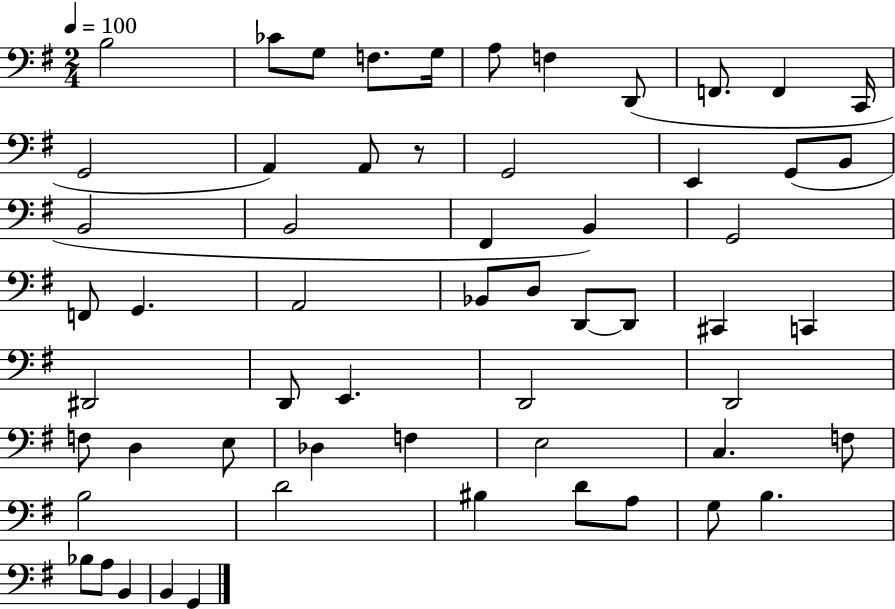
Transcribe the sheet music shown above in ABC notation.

X:1
T:
M:2/4
L:1/8
Q:1/4=100
K:G clef=bass
B,4 | _C G, =F,3/2 G,/2 | A, =F,2 (D,, | =F,,3/2 =F,,2 C,,/2 |
G,,4 | A,,2) A,, z | G,,4 | E,,2 (G,, B,, |
B,,4 | B,,4 | F,,2 B,,2) | G,,4 |
=F,, G,,3 | A,,4 | _B,, D, D,,- D,, | ^C,,2 =C,,2 |
^D,,4 | D,, E,,3 | D,,4 | D,,4 |
=F, D,2 E, | _D,2 =F,2 | E,4 | C,3 =F, |
B,4 | D4 | ^B,2 D A, | G, B,3 |
_B, A, =B,,2 | B,,2 G,,2 |]